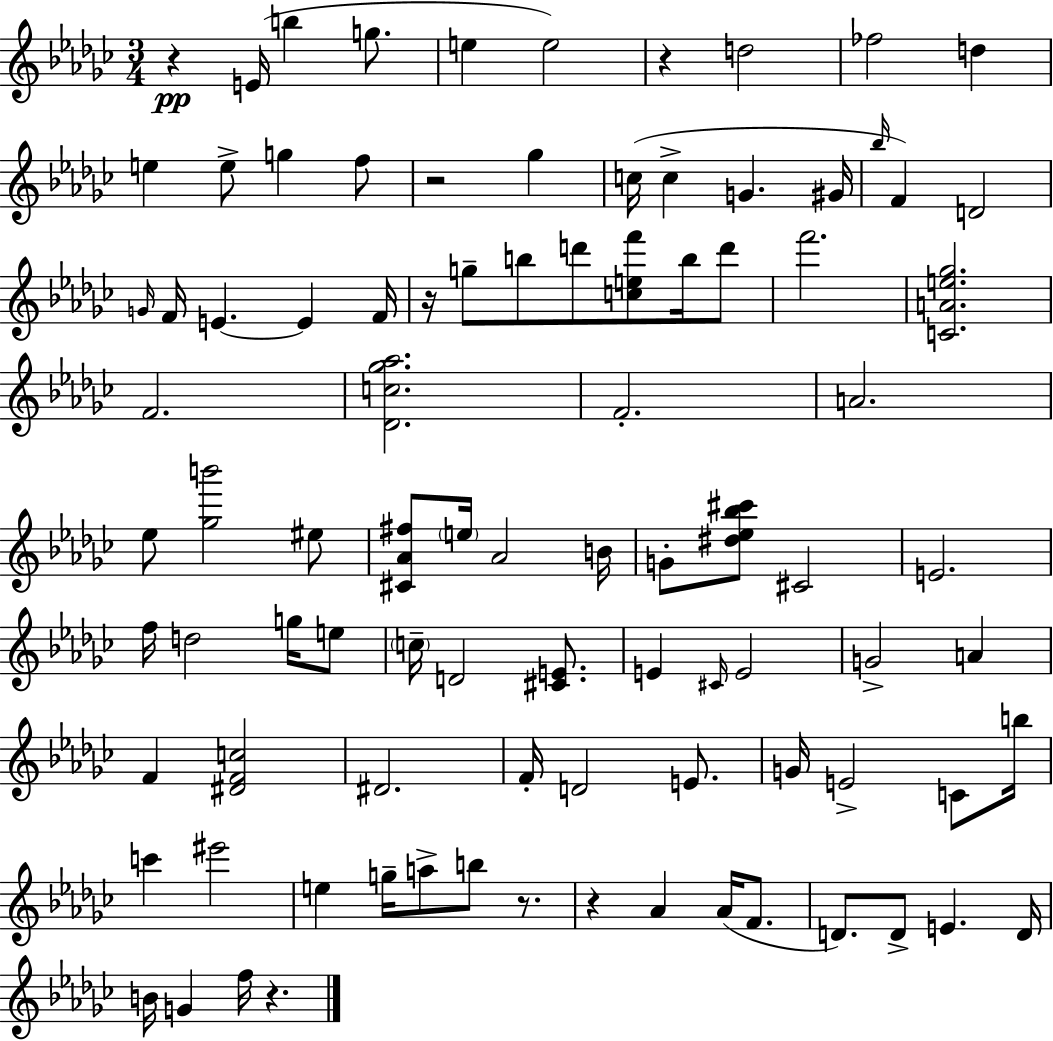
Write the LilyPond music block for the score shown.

{
  \clef treble
  \numericTimeSignature
  \time 3/4
  \key ees \minor
  r4\pp e'16( b''4 g''8. | e''4 e''2) | r4 d''2 | fes''2 d''4 | \break e''4 e''8-> g''4 f''8 | r2 ges''4 | c''16( c''4-> g'4. gis'16 | \grace { bes''16 } f'4) d'2 | \break \grace { g'16 } f'16 e'4.~ e'4 f'16 | r16 g''8-- b''8 d'''8 <c'' e'' f'''>8 b''16 d'''8 | f'''2. | <c' a' e'' ges''>2. | \break f'2. | <des' c'' ges'' aes''>2. | f'2.-. | a'2. | \break ees''8 <ges'' b'''>2 eis''8 | <cis' aes' fis''>8 \parenthesize e''16 aes'2 b'16 | g'8-. <dis'' ees'' bes'' cis'''>8 cis'2 | e'2. | \break f''16 d''2 g''16 e''8 | \parenthesize c''16-- d'2 <cis' e'>8. | e'4 \grace { cis'16 } e'2 | g'2-> a'4 | \break f'4 <dis' f' c''>2 | dis'2. | f'16-. d'2 e'8. | g'16 e'2-> c'8 b''16 | \break c'''4 eis'''2 | e''4 g''16-- a''8-> b''8 r8. | r4 aes'4 aes'16( f'8. | d'8.) d'8-> e'4. d'16 | \break b'16 g'4 f''16 r4. | \bar "|."
}